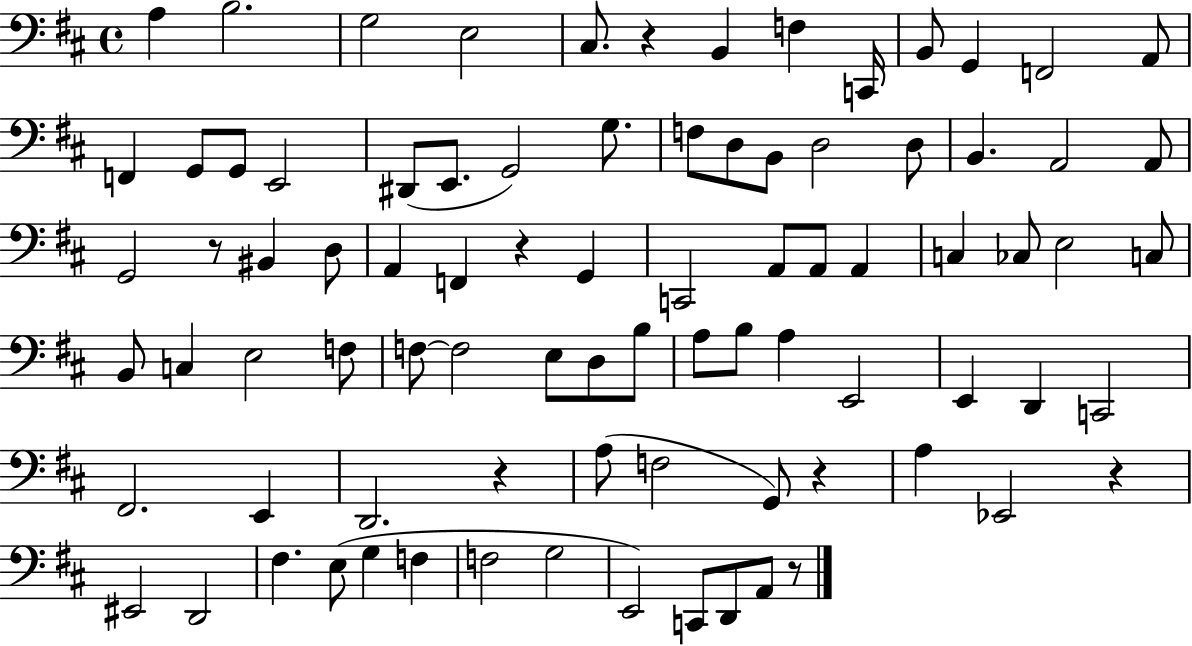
A3/q B3/h. G3/h E3/h C#3/e. R/q B2/q F3/q C2/s B2/e G2/q F2/h A2/e F2/q G2/e G2/e E2/h D#2/e E2/e. G2/h G3/e. F3/e D3/e B2/e D3/h D3/e B2/q. A2/h A2/e G2/h R/e B#2/q D3/e A2/q F2/q R/q G2/q C2/h A2/e A2/e A2/q C3/q Cb3/e E3/h C3/e B2/e C3/q E3/h F3/e F3/e F3/h E3/e D3/e B3/e A3/e B3/e A3/q E2/h E2/q D2/q C2/h F#2/h. E2/q D2/h. R/q A3/e F3/h G2/e R/q A3/q Eb2/h R/q E#2/h D2/h F#3/q. E3/e G3/q F3/q F3/h G3/h E2/h C2/e D2/e A2/e R/e